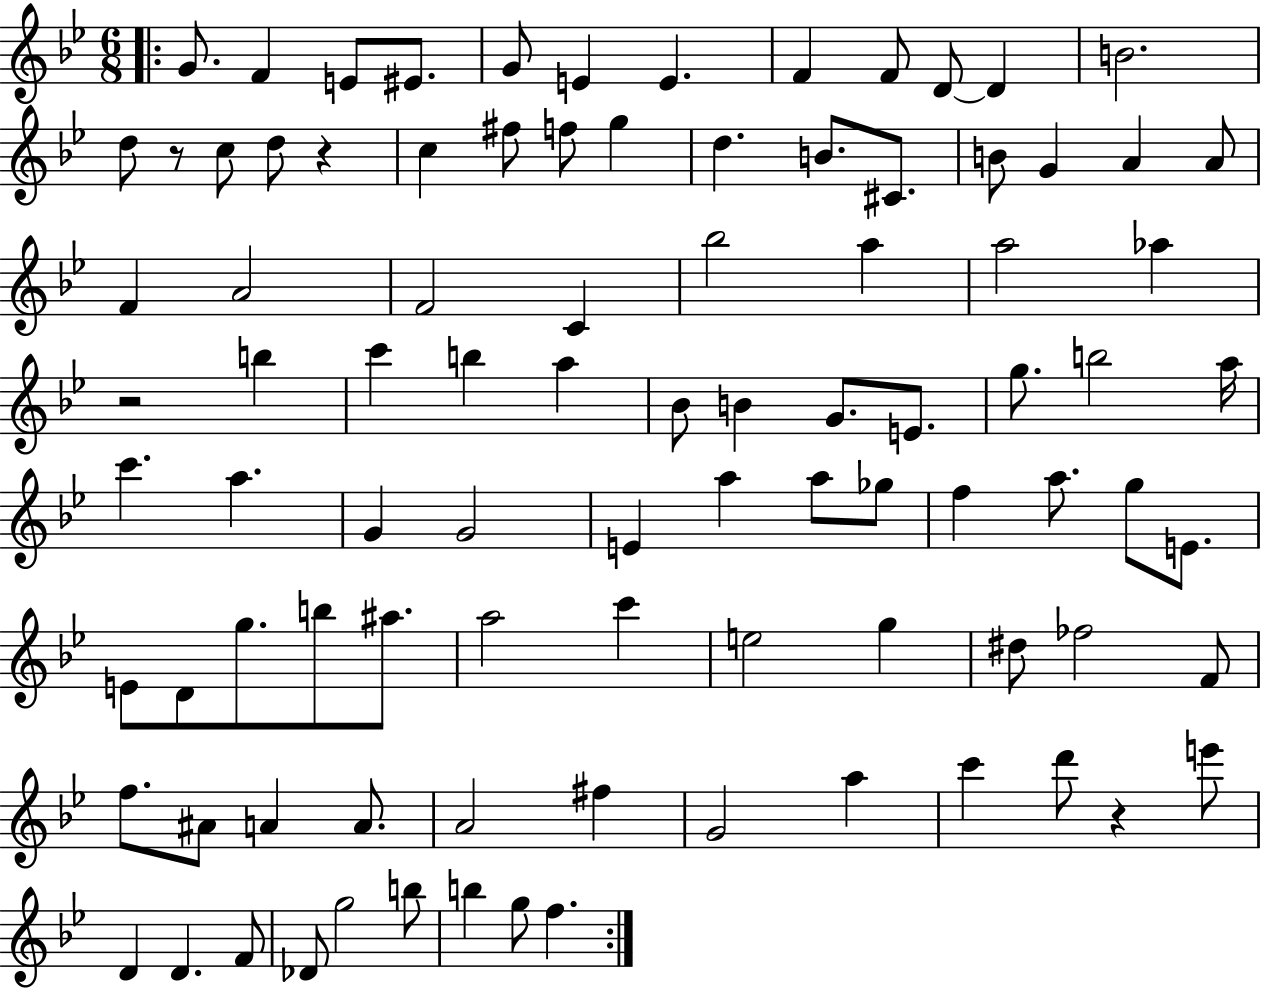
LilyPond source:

{
  \clef treble
  \numericTimeSignature
  \time 6/8
  \key bes \major
  \repeat volta 2 { \bar ".|:" g'8. f'4 e'8 eis'8. | g'8 e'4 e'4. | f'4 f'8 d'8~ d'4 | b'2. | \break d''8 r8 c''8 d''8 r4 | c''4 fis''8 f''8 g''4 | d''4. b'8. cis'8. | b'8 g'4 a'4 a'8 | \break f'4 a'2 | f'2 c'4 | bes''2 a''4 | a''2 aes''4 | \break r2 b''4 | c'''4 b''4 a''4 | bes'8 b'4 g'8. e'8. | g''8. b''2 a''16 | \break c'''4. a''4. | g'4 g'2 | e'4 a''4 a''8 ges''8 | f''4 a''8. g''8 e'8. | \break e'8 d'8 g''8. b''8 ais''8. | a''2 c'''4 | e''2 g''4 | dis''8 fes''2 f'8 | \break f''8. ais'8 a'4 a'8. | a'2 fis''4 | g'2 a''4 | c'''4 d'''8 r4 e'''8 | \break d'4 d'4. f'8 | des'8 g''2 b''8 | b''4 g''8 f''4. | }
}